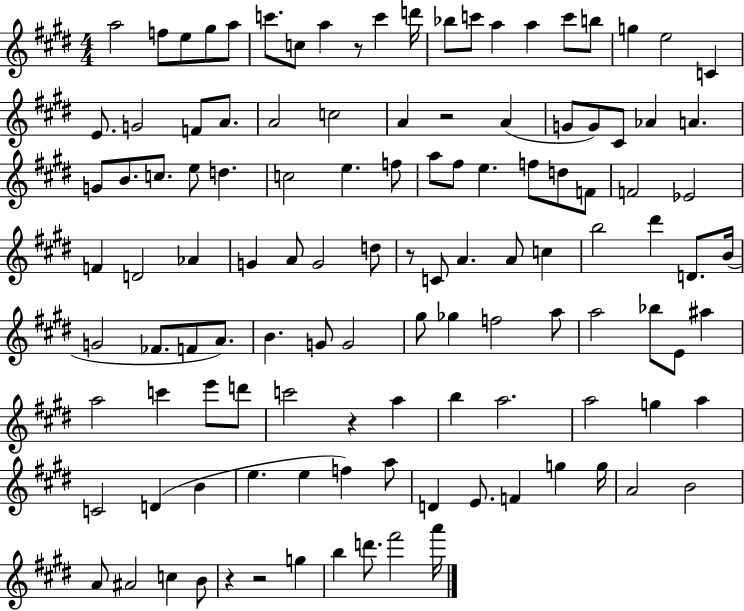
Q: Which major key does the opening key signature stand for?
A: E major